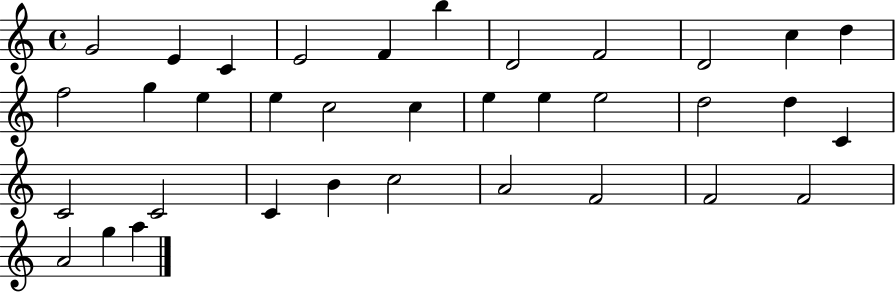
X:1
T:
M:C
L:1/8
K:C
G4 E2 C2 | E4 F2 b2 | D4 F4 | D4 c2 d2 |
f4 g2 e2 | e2 c4 c2 | e2 e2 e4 | d4 d2 C2 |
C4 C4 | C2 B2 c4 | A4 F4 | F4 F4 |
A4 g2 a2 |]